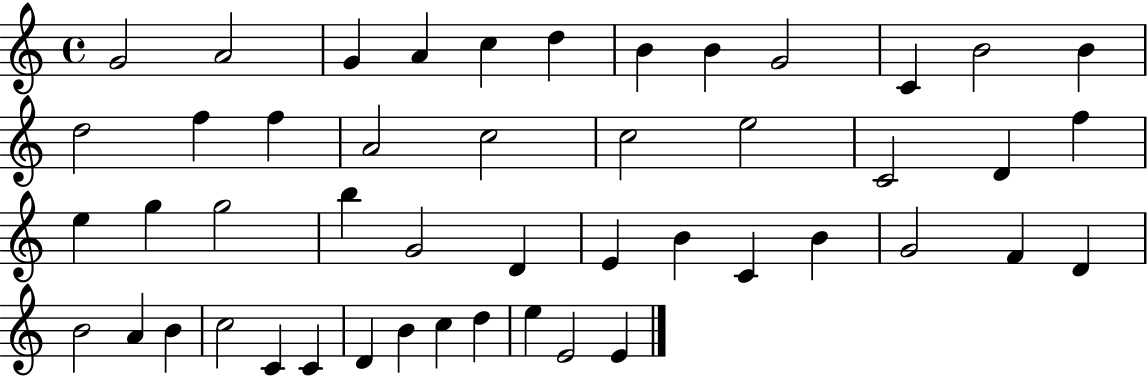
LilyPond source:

{
  \clef treble
  \time 4/4
  \defaultTimeSignature
  \key c \major
  g'2 a'2 | g'4 a'4 c''4 d''4 | b'4 b'4 g'2 | c'4 b'2 b'4 | \break d''2 f''4 f''4 | a'2 c''2 | c''2 e''2 | c'2 d'4 f''4 | \break e''4 g''4 g''2 | b''4 g'2 d'4 | e'4 b'4 c'4 b'4 | g'2 f'4 d'4 | \break b'2 a'4 b'4 | c''2 c'4 c'4 | d'4 b'4 c''4 d''4 | e''4 e'2 e'4 | \break \bar "|."
}